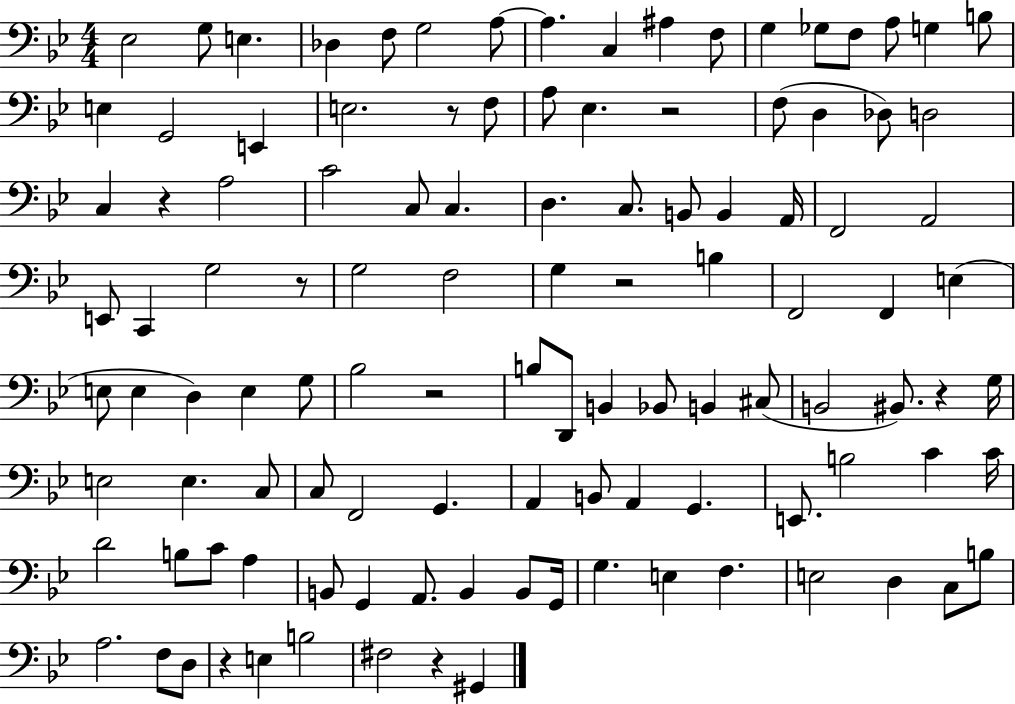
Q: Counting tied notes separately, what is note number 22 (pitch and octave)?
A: F3